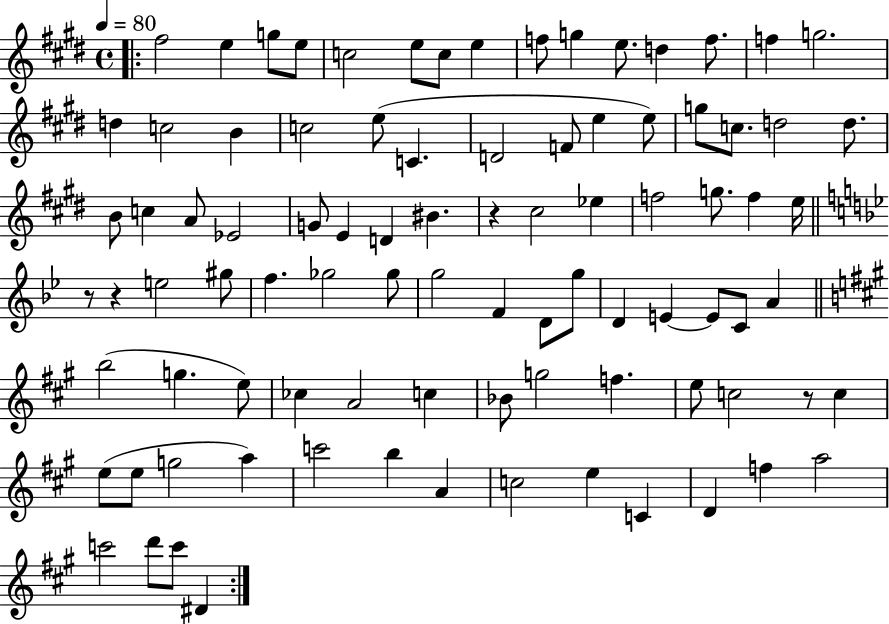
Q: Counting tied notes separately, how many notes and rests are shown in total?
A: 90